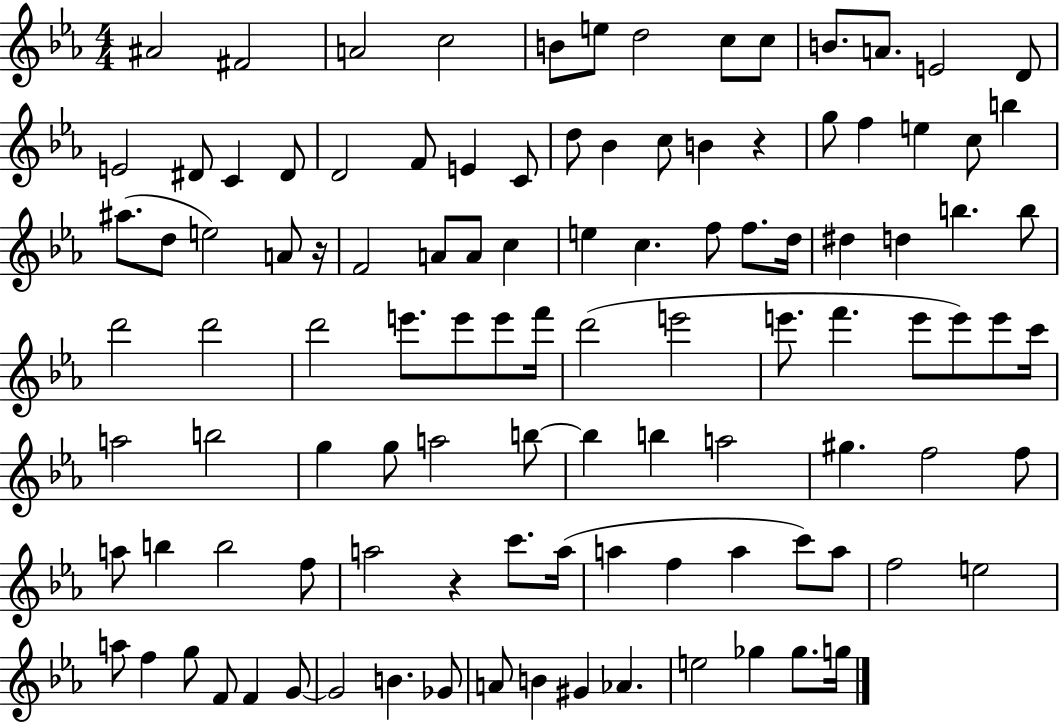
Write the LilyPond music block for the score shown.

{
  \clef treble
  \numericTimeSignature
  \time 4/4
  \key ees \major
  ais'2 fis'2 | a'2 c''2 | b'8 e''8 d''2 c''8 c''8 | b'8. a'8. e'2 d'8 | \break e'2 dis'8 c'4 dis'8 | d'2 f'8 e'4 c'8 | d''8 bes'4 c''8 b'4 r4 | g''8 f''4 e''4 c''8 b''4 | \break ais''8.( d''8 e''2) a'8 r16 | f'2 a'8 a'8 c''4 | e''4 c''4. f''8 f''8. d''16 | dis''4 d''4 b''4. b''8 | \break d'''2 d'''2 | d'''2 e'''8. e'''8 e'''8 f'''16 | d'''2( e'''2 | e'''8. f'''4. e'''8 e'''8) e'''8 c'''16 | \break a''2 b''2 | g''4 g''8 a''2 b''8~ | b''4 b''4 a''2 | gis''4. f''2 f''8 | \break a''8 b''4 b''2 f''8 | a''2 r4 c'''8. a''16( | a''4 f''4 a''4 c'''8) a''8 | f''2 e''2 | \break a''8 f''4 g''8 f'8 f'4 g'8~ | g'2 b'4. ges'8 | a'8 b'4 gis'4 aes'4. | e''2 ges''4 ges''8. g''16 | \break \bar "|."
}